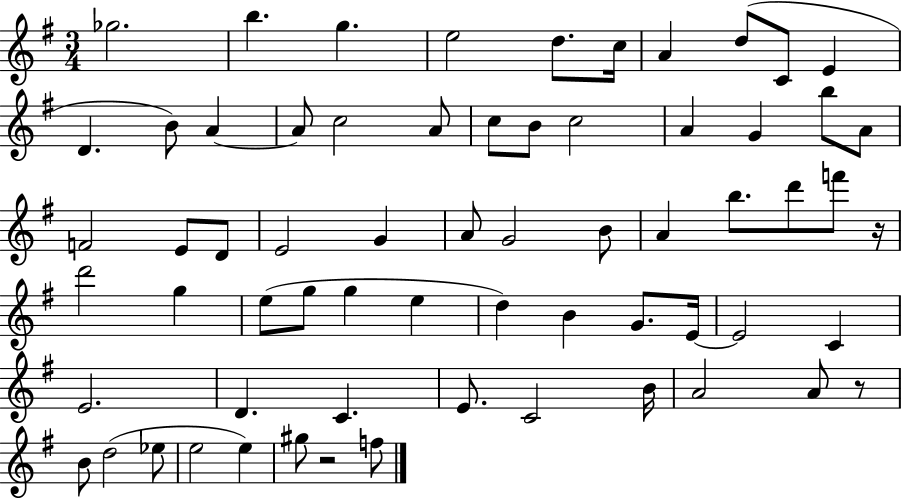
X:1
T:
M:3/4
L:1/8
K:G
_g6 | b3 g3 | e4 d3/2 c/2 | A2 (d C E2 |
D3 B) A2- | A c4 A | c B c4 | A2 G2 b A |
=F4 E D | E4 G2 | A G4 B | A2 b3/2 d' =f' z/2 |
d'4 g2 | (e g g2 e2 | d2) B2 G3/2 E/2- | E4 C2 |
E6 | D3 C3 | E3/2 C4 B/2 | A4 A z |
B (d4 _e | e4 e2) | ^g z4 =f |]